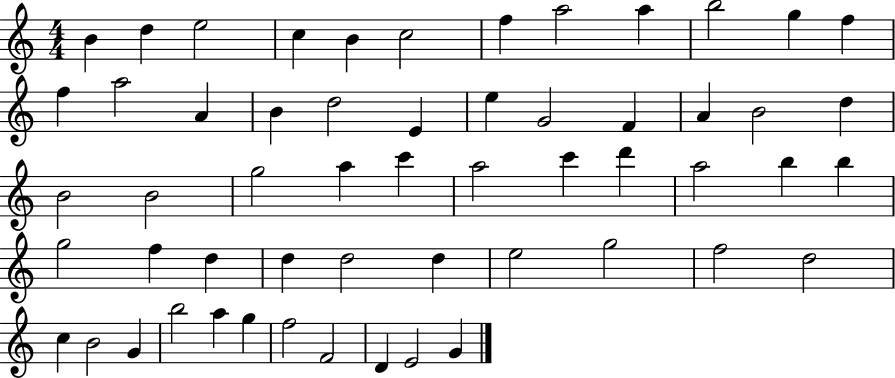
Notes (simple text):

B4/q D5/q E5/h C5/q B4/q C5/h F5/q A5/h A5/q B5/h G5/q F5/q F5/q A5/h A4/q B4/q D5/h E4/q E5/q G4/h F4/q A4/q B4/h D5/q B4/h B4/h G5/h A5/q C6/q A5/h C6/q D6/q A5/h B5/q B5/q G5/h F5/q D5/q D5/q D5/h D5/q E5/h G5/h F5/h D5/h C5/q B4/h G4/q B5/h A5/q G5/q F5/h F4/h D4/q E4/h G4/q